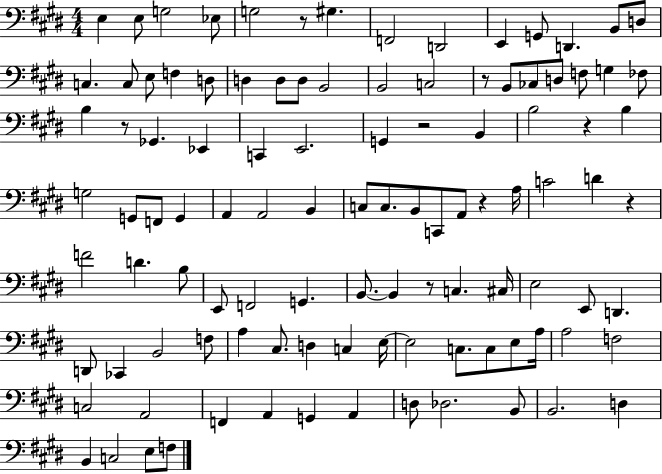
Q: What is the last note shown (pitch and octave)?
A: F3